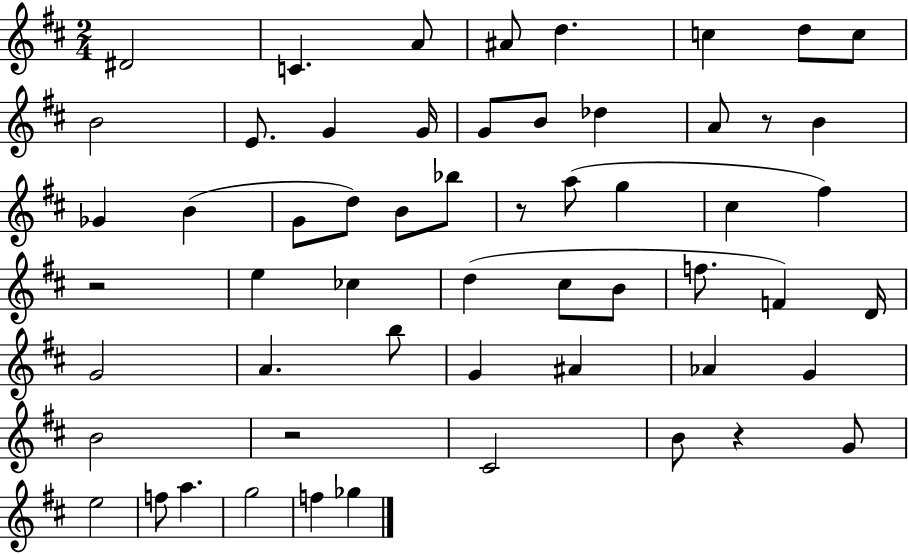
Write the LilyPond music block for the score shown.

{
  \clef treble
  \numericTimeSignature
  \time 2/4
  \key d \major
  dis'2 | c'4. a'8 | ais'8 d''4. | c''4 d''8 c''8 | \break b'2 | e'8. g'4 g'16 | g'8 b'8 des''4 | a'8 r8 b'4 | \break ges'4 b'4( | g'8 d''8) b'8 bes''8 | r8 a''8( g''4 | cis''4 fis''4) | \break r2 | e''4 ces''4 | d''4( cis''8 b'8 | f''8. f'4) d'16 | \break g'2 | a'4. b''8 | g'4 ais'4 | aes'4 g'4 | \break b'2 | r2 | cis'2 | b'8 r4 g'8 | \break e''2 | f''8 a''4. | g''2 | f''4 ges''4 | \break \bar "|."
}